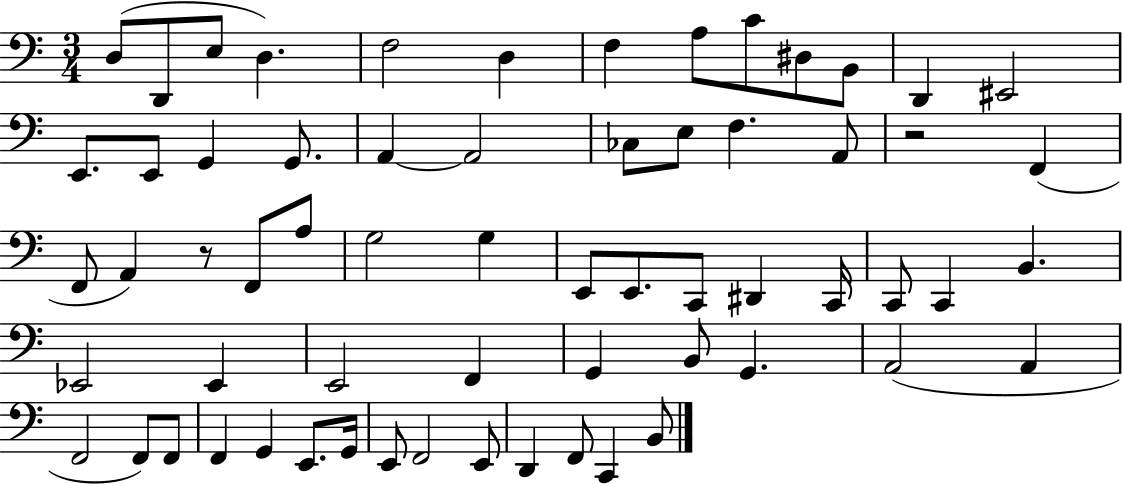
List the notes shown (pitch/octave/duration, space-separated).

D3/e D2/e E3/e D3/q. F3/h D3/q F3/q A3/e C4/e D#3/e B2/e D2/q E#2/h E2/e. E2/e G2/q G2/e. A2/q A2/h Cb3/e E3/e F3/q. A2/e R/h F2/q F2/e A2/q R/e F2/e A3/e G3/h G3/q E2/e E2/e. C2/e D#2/q C2/s C2/e C2/q B2/q. Eb2/h Eb2/q E2/h F2/q G2/q B2/e G2/q. A2/h A2/q F2/h F2/e F2/e F2/q G2/q E2/e. G2/s E2/e F2/h E2/e D2/q F2/e C2/q B2/e